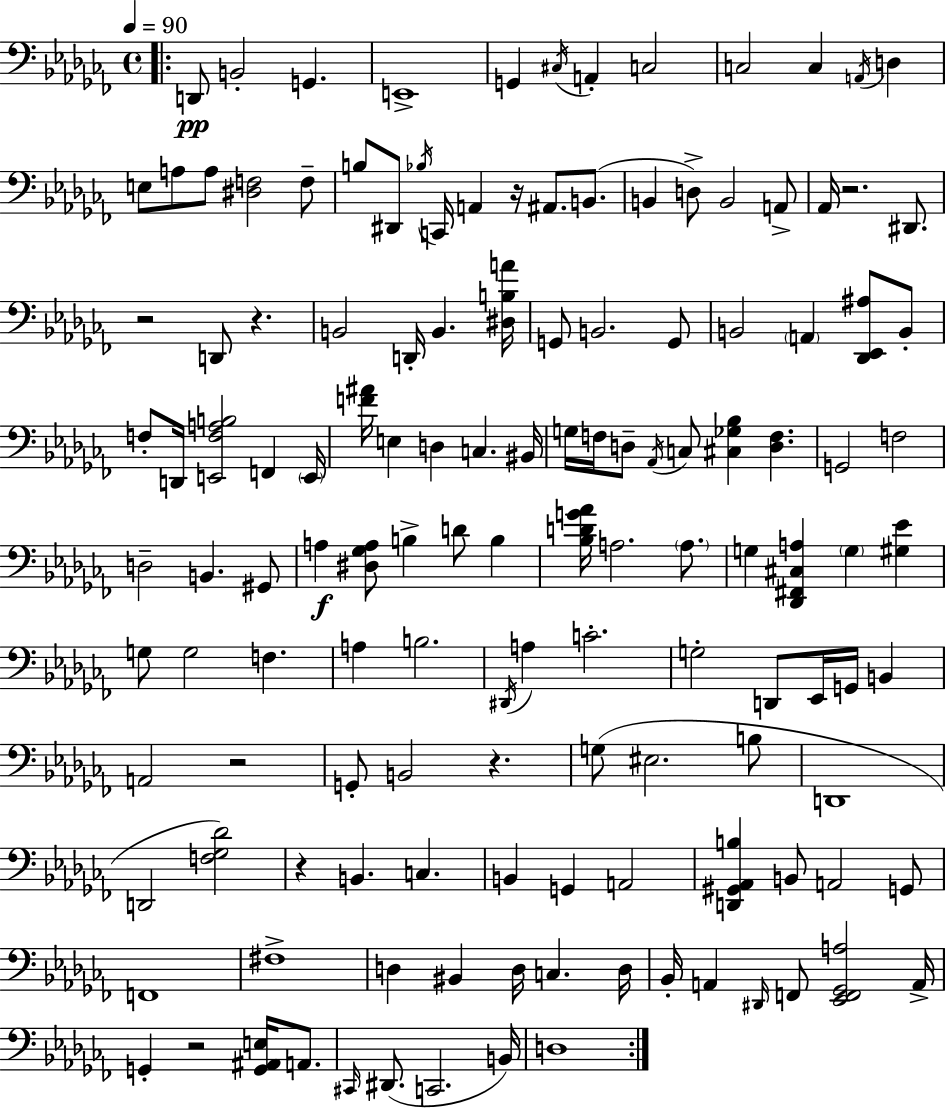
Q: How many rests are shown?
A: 8